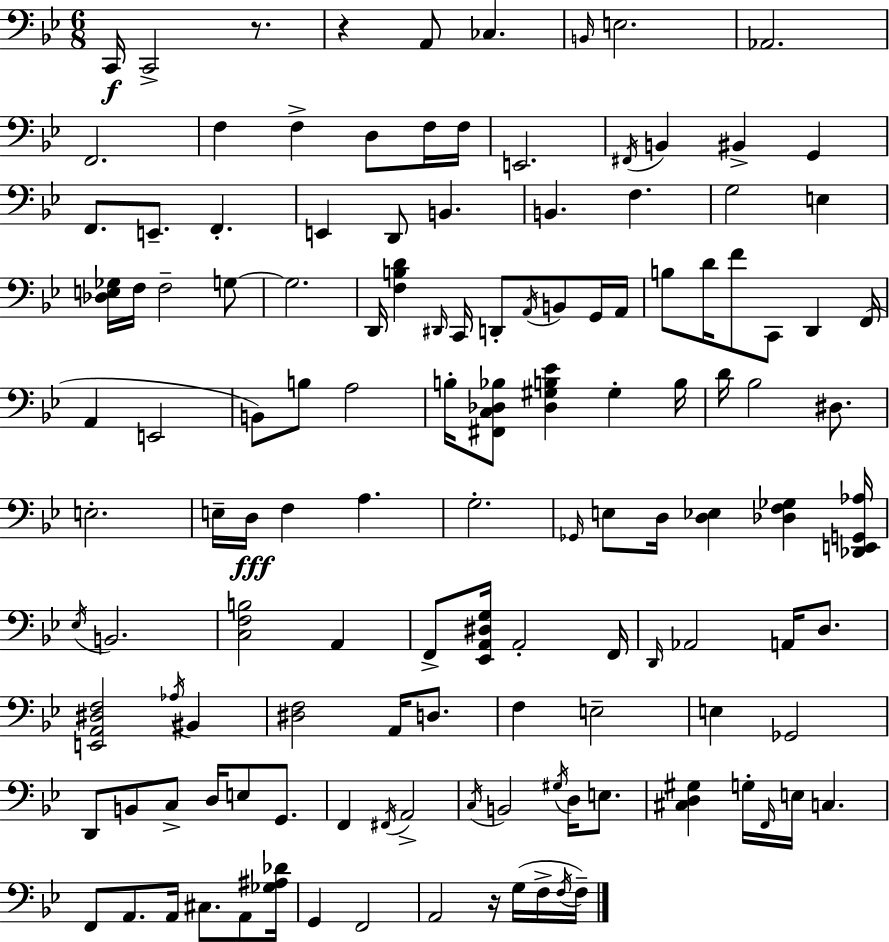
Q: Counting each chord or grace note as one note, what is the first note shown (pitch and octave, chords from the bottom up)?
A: C2